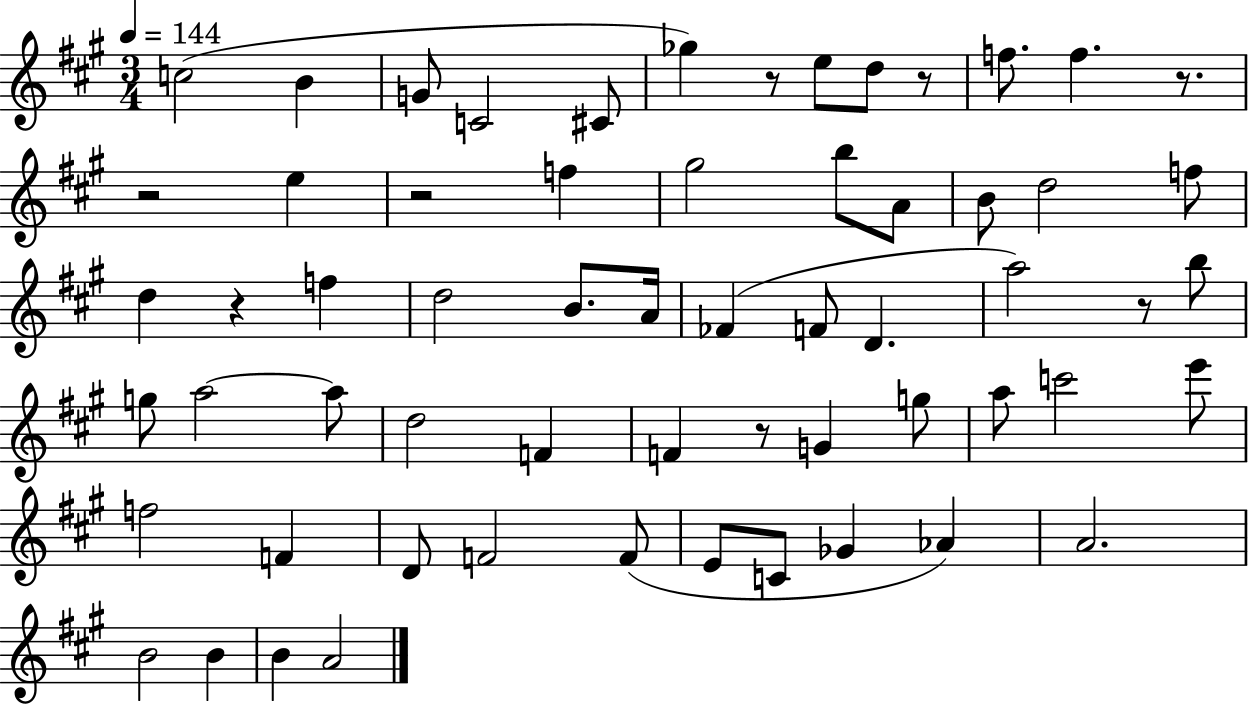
{
  \clef treble
  \numericTimeSignature
  \time 3/4
  \key a \major
  \tempo 4 = 144
  c''2( b'4 | g'8 c'2 cis'8 | ges''4) r8 e''8 d''8 r8 | f''8. f''4. r8. | \break r2 e''4 | r2 f''4 | gis''2 b''8 a'8 | b'8 d''2 f''8 | \break d''4 r4 f''4 | d''2 b'8. a'16 | fes'4( f'8 d'4. | a''2) r8 b''8 | \break g''8 a''2~ a''8 | d''2 f'4 | f'4 r8 g'4 g''8 | a''8 c'''2 e'''8 | \break f''2 f'4 | d'8 f'2 f'8( | e'8 c'8 ges'4 aes'4) | a'2. | \break b'2 b'4 | b'4 a'2 | \bar "|."
}